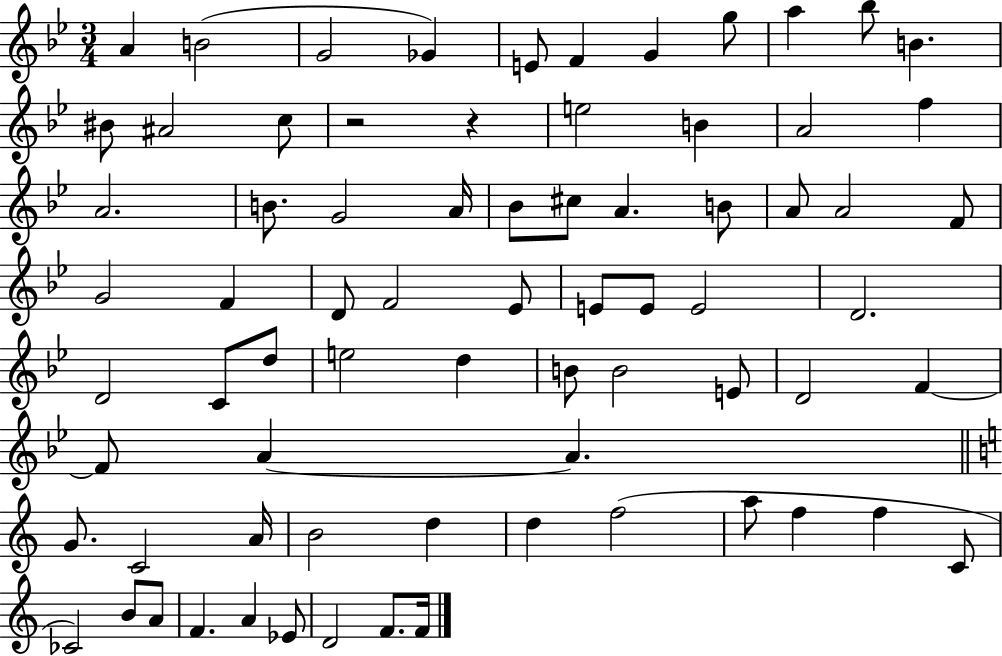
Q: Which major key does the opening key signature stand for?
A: Bb major